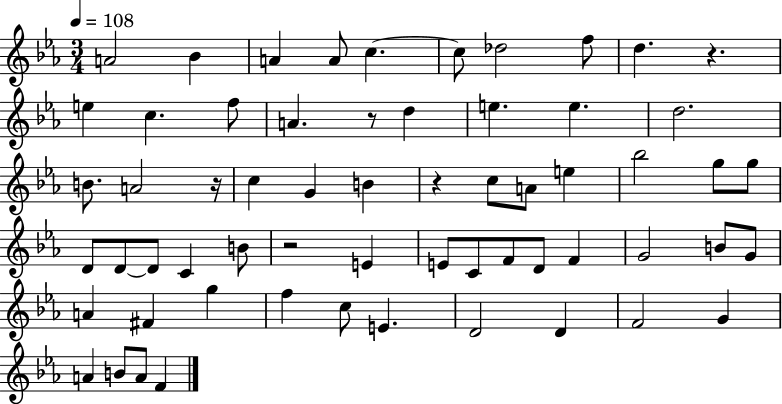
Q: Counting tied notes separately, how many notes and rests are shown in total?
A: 61